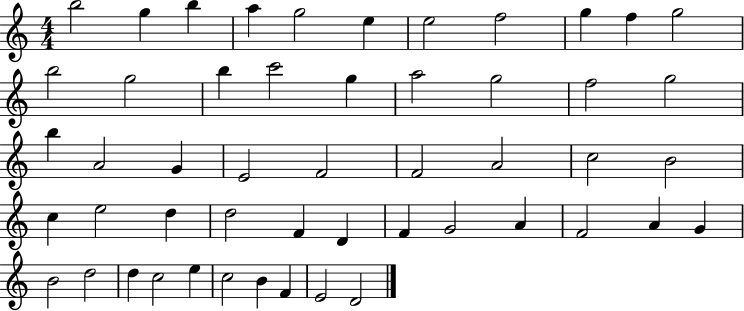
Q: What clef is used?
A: treble